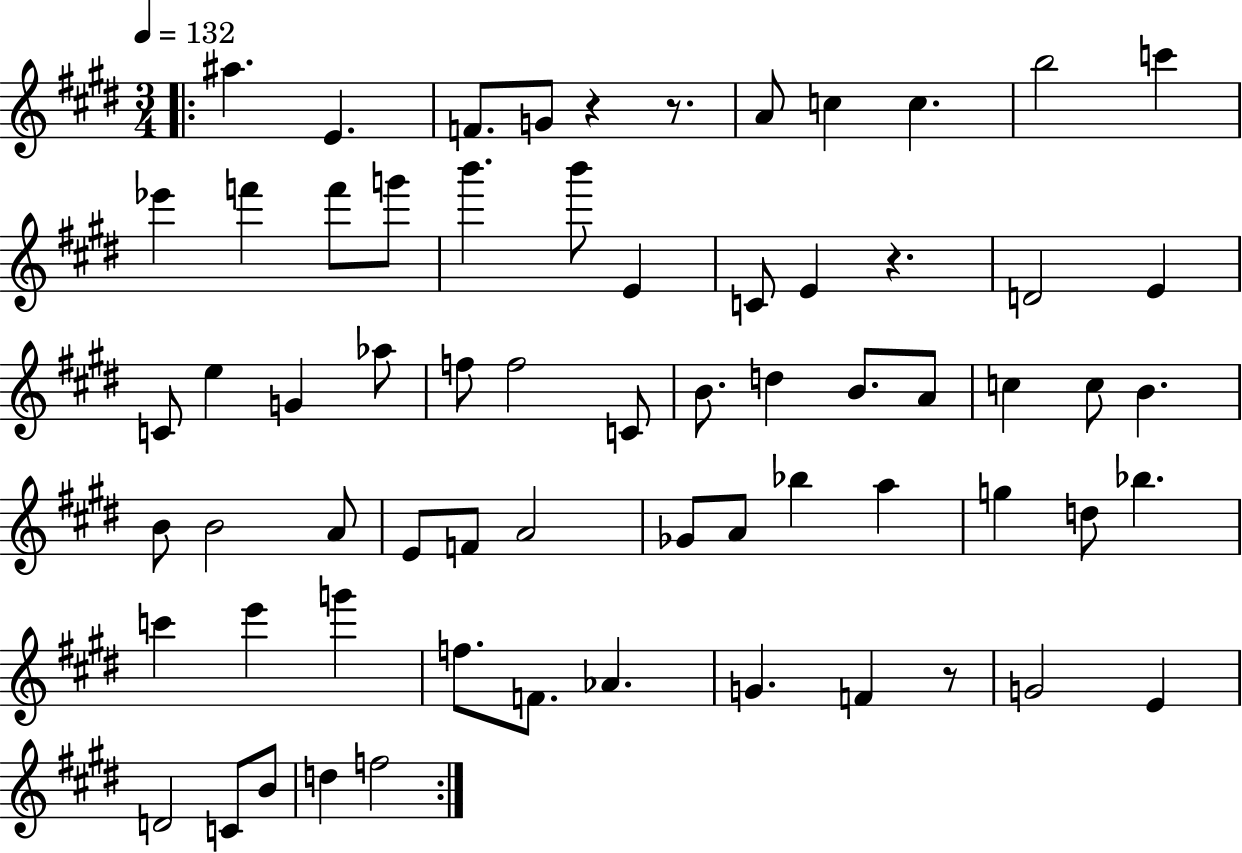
A#5/q. E4/q. F4/e. G4/e R/q R/e. A4/e C5/q C5/q. B5/h C6/q Eb6/q F6/q F6/e G6/e B6/q. B6/e E4/q C4/e E4/q R/q. D4/h E4/q C4/e E5/q G4/q Ab5/e F5/e F5/h C4/e B4/e. D5/q B4/e. A4/e C5/q C5/e B4/q. B4/e B4/h A4/e E4/e F4/e A4/h Gb4/e A4/e Bb5/q A5/q G5/q D5/e Bb5/q. C6/q E6/q G6/q F5/e. F4/e. Ab4/q. G4/q. F4/q R/e G4/h E4/q D4/h C4/e B4/e D5/q F5/h